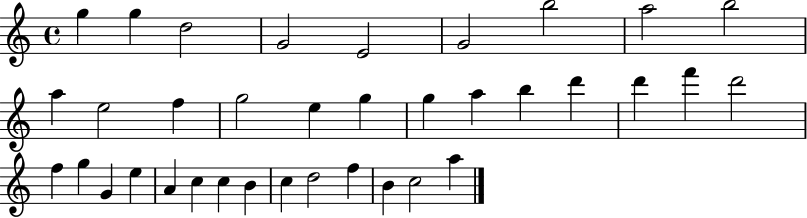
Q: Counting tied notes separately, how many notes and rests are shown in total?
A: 36